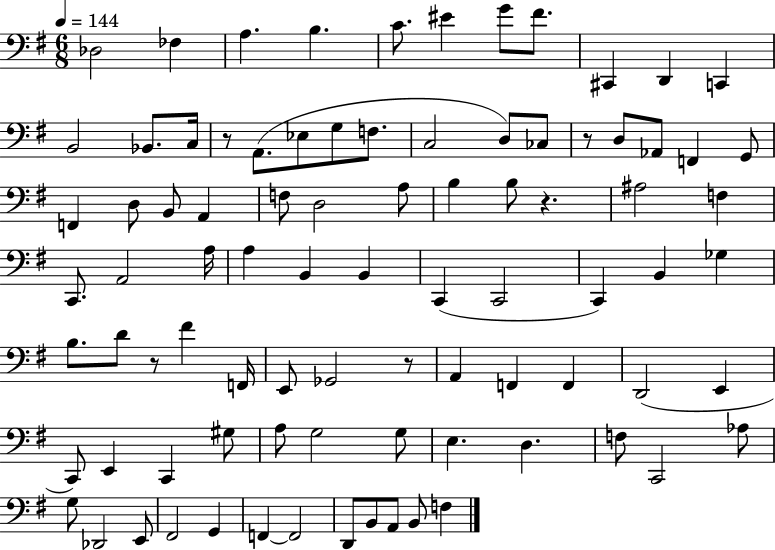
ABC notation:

X:1
T:
M:6/8
L:1/8
Q:1/4=144
K:G clef=bass
_D,4 _F,2 | A,3 B,3 | C3/2 ^E2 G F3/2 | ^C,,2 D,,2 =C,,2 |
B,,4 _B,,3/2 C,/2 | z (A,,3/2 _E, G, =F,3/2 | C,4 D,) _C, | z D, _A,, =F,,2 G,, |
=F,,2 D, B,, A,,2 | =F, D,4 A, | B,2 B, z3 | ^A,4 =F,2 |
C,,3/2 A,,4 A,/2 | A,2 B,,2 B,,2 | (C,,2 C,,4 | C,,2) B,,2 _G,2 |
B,3/2 D z F2 =F,,/2 | E,, _G,,4 z | A,,2 =F,,2 =F,,2 | (D,,4 E,,2 |
C,,) E,,2 C,,2 ^G, | A, G,4 G, | E,3 D,3 | =F, C,,4 _A, |
G, _D,,4 E,, | F,,4 G,,2 | =F,,2- =F,,4 | D,, B,, A,, B,, =F,2 |]